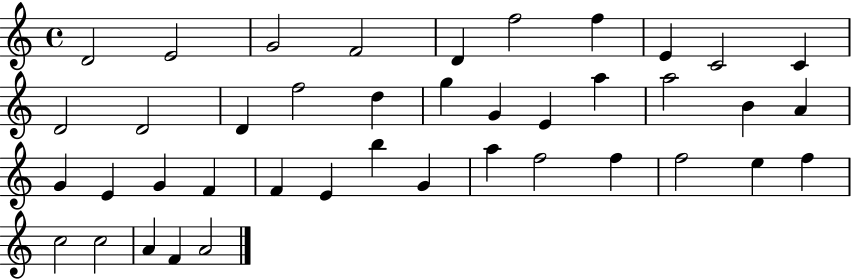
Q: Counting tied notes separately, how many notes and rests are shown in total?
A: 41